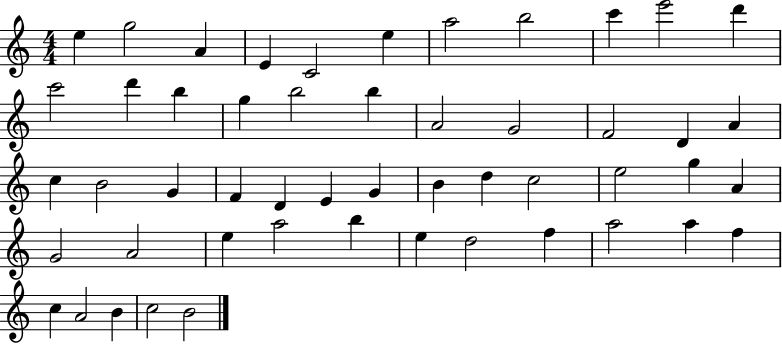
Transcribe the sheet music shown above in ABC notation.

X:1
T:
M:4/4
L:1/8
K:C
e2 g4 A2 | E2 C4 e2 | a4 b4 | c'2 e'4 d'2 |
c'4 d'2 b2 | g2 b4 b2 | A4 G4 | F4 D2 A2 |
c2 B4 G2 | F2 D2 E2 G2 | B2 d2 c4 | e4 g2 A2 |
G4 A4 | e2 a4 b2 | e2 d4 f2 | a4 a2 f2 |
c2 A4 B2 | c4 B4 |]